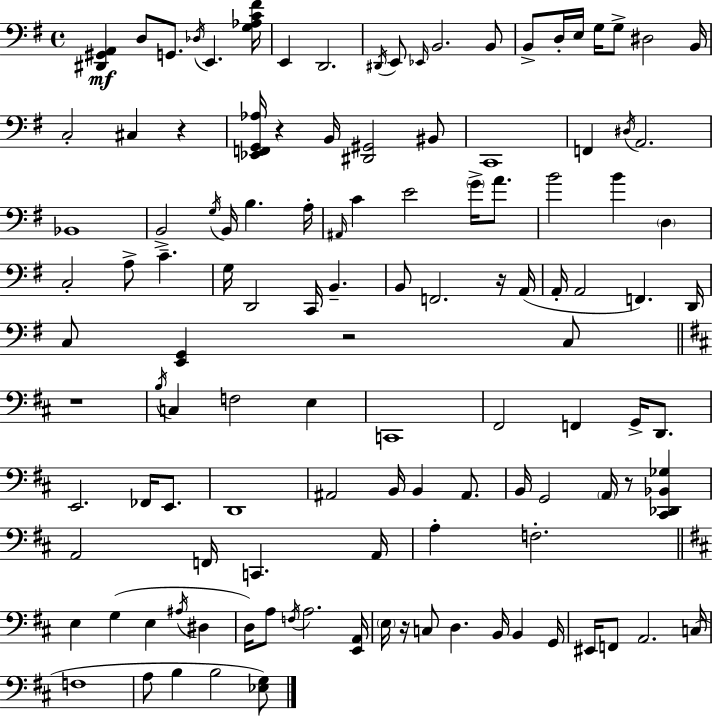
X:1
T:
M:C
L:1/8
K:Em clef=bass
!mf![^D,,^G,,A,,]2 =D, =G,,3/2 {/_D,/2} E,,3 [=G,_A,CF]/2 | E,,2 D,,6 | {/^D,,/2} E,, {_E,,/2} B,,6 B,, | !accent!B,, .D,/2 E,/2 G,/2 !accent!G, ^D,4 B,,/2 |
.C,4 ^C,2 z2 | [_E,,=F,,G,,_A,]/2 z2 B,,/2 [^D,,^G,,]4 ^B,, | C,,8 | =F,,2 {/^D,/2} A,,6 |
_B,,8 | !accent!B,,4 {/G,/2} B,,/2 B,3 .A,/2 | {^A,,/2} C2 E4 !accent!G/2 =A3/2 | B4 B2 D,2 |
.C,4 !accent!A, !tenuto!C3 | G,/2 D,,4 C,,/2 !tenuto!B,,3 | B,, =F,,6 z/2 (A,,/2 | .A,,/2 A,,4 =F,,3) D,,/2 |
C, [E,,G,,]2 z4 C, ||
K:D clef=bass
z8 | {/B,/2} =C,2 =F,4 E,2 | =C,,8 | F,,4 =F,,2 !accent!G,,/2 D,,3/2 |
E,,6 _F,,/2 E,,3/2 | D,,8 | ^A,,4 B,,/2 B,,2 ^A,,3/2 | B,,/2 G,,4 A,,/2 z [C,,_D,,_B,,_G,]2 |
A,,4 =F,,/2 =C,,3 A,,/2 | .A,2 .=F,6 ||
K:D clef=bass
E,2 (G,2 E,2 {/^A,/2} ^D,2 | D,/2) A, {/=F,/2} A,6 [E,,A,,]/2 | E,/2 z/2 =C, D,3 B,,/2 B,,2 G,,/2 | ^E,,/2 =F,, A,,6 (=C,/2 |
=F,8 | A, B,2 B,4 [_E,G,]) |]